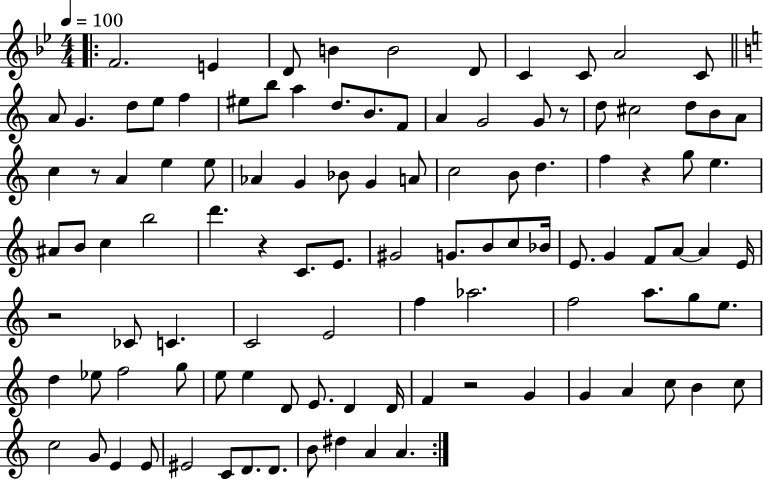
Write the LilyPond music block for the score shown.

{
  \clef treble
  \numericTimeSignature
  \time 4/4
  \key bes \major
  \tempo 4 = 100
  \repeat volta 2 { \bar ".|:" f'2. e'4 | d'8 b'4 b'2 d'8 | c'4 c'8 a'2 c'8 | \bar "||" \break \key a \minor a'8 g'4. d''8 e''8 f''4 | eis''8 b''8 a''4 d''8. b'8. f'8 | a'4 g'2 g'8 r8 | d''8 cis''2 d''8 b'8 a'8 | \break c''4 r8 a'4 e''4 e''8 | aes'4 g'4 bes'8 g'4 a'8 | c''2 b'8 d''4. | f''4 r4 g''8 e''4. | \break ais'8 b'8 c''4 b''2 | d'''4. r4 c'8. e'8. | gis'2 g'8. b'8 c''8 bes'16 | e'8. g'4 f'8 a'8~ a'4 e'16 | \break r2 ces'8 c'4. | c'2 e'2 | f''4 aes''2. | f''2 a''8. g''8 e''8. | \break d''4 ees''8 f''2 g''8 | e''8 e''4 d'8 e'8. d'4 d'16 | f'4 r2 g'4 | g'4 a'4 c''8 b'4 c''8 | \break c''2 g'8 e'4 e'8 | eis'2 c'8 d'8. d'8. | b'8 dis''4 a'4 a'4. | }
}